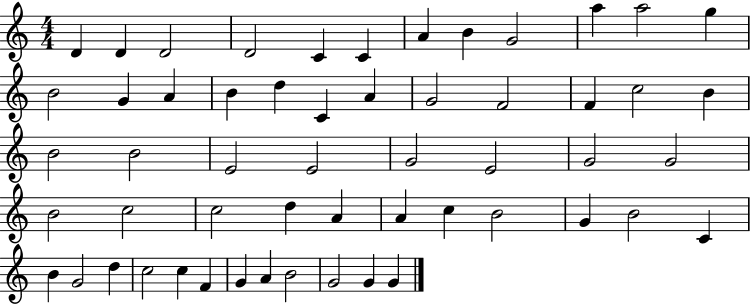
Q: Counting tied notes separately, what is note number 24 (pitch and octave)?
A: B4